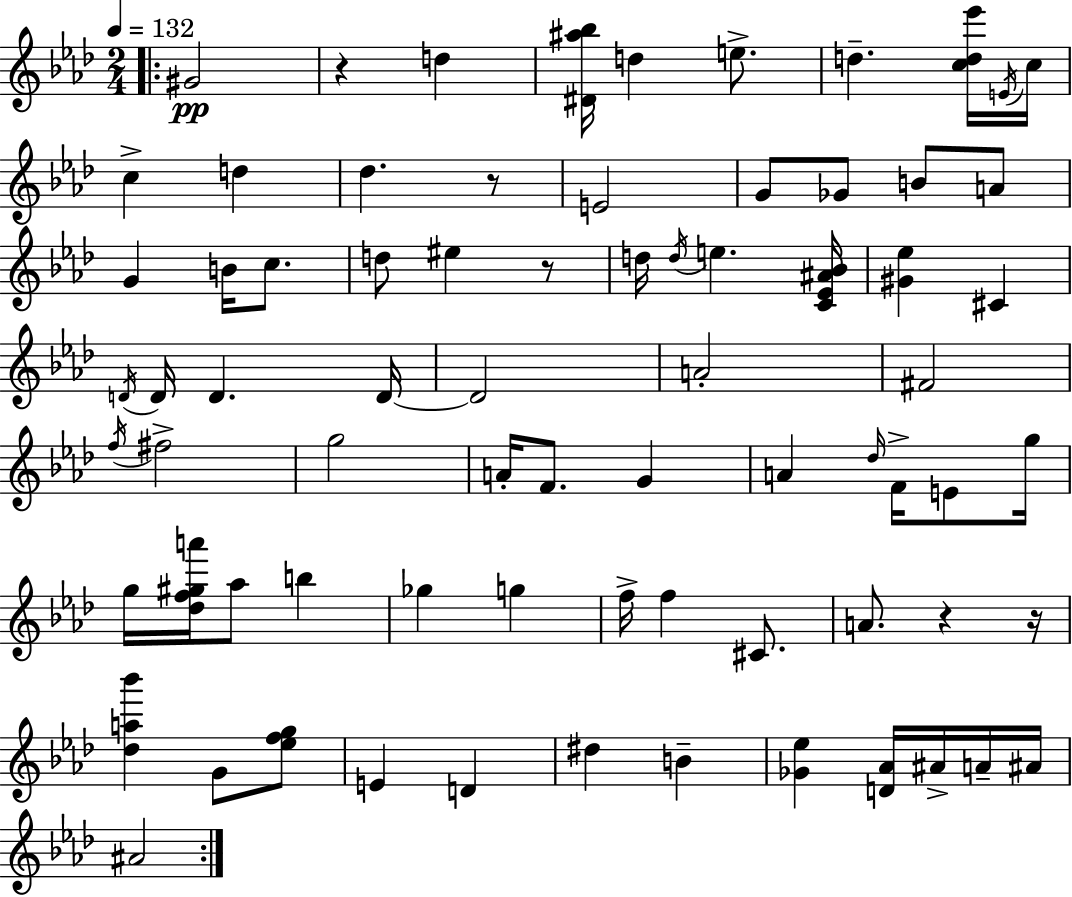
X:1
T:
M:2/4
L:1/8
Q:1/4=132
K:Fm
|: !pp!^G4 | z2 =d2 | [^D^ab]/2 =d2 !accent!=e3/2 | !tenuto!=d3 [c=de']/2 {/=E/2} c/2 |
!accent!c2 =d2 | d3 z | =E4 | G _G =B =A |
G2 =B/2 c3/2 | =d ^e2 z | =d/2 {/=d/2} =e3 [C_E^AB]/2 | [^Ge]2 ^C2 |
{/=D/2} =D/2 =D3 =D/2- | =D4 | .=A4 | ^F4 |
{/f/2} !accent!^f4 | g4 | .=A/2 F3/2 G2 | =A2 {d/2} !accent!F/2 =E g/2 |
g/2 [df^g=a']/2 _a =b2 | _g2 =g2 | !accent!f/2 f2 ^C3/2 | =A3/2 z2 z/2 |
[d=ab']2 G [efg] | =E2 =D2 | ^d2 !tenuto!=B2 | [_Ge]2 [=DA]/2 !accent!^A/2 !tenuto!=A/2 ^A/2 |
^A4 :|